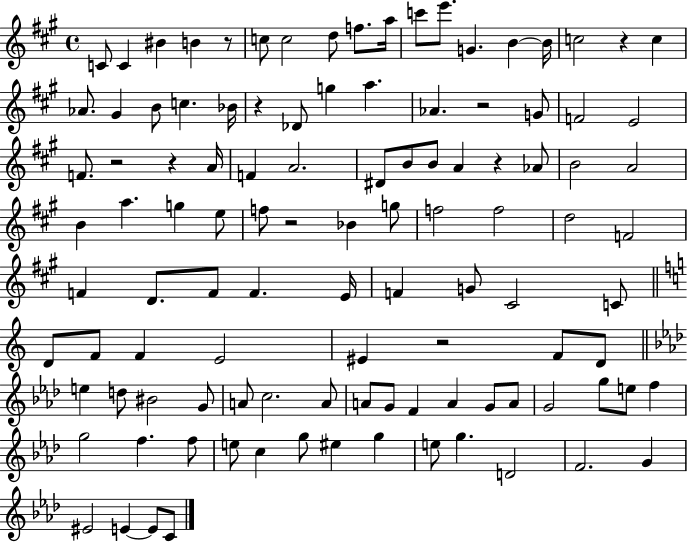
{
  \clef treble
  \time 4/4
  \defaultTimeSignature
  \key a \major
  c'8 c'4 bis'4 b'4 r8 | c''8 c''2 d''8 f''8. a''16 | c'''8 e'''8. g'4. b'4~ b'16 | c''2 r4 c''4 | \break aes'8. gis'4 b'8 c''4. bes'16 | r4 des'8 g''4 a''4. | aes'4. r2 g'8 | f'2 e'2 | \break f'8. r2 r4 a'16 | f'4 a'2. | dis'8 b'8 b'8 a'4 r4 aes'8 | b'2 a'2 | \break b'4 a''4. g''4 e''8 | f''8 r2 bes'4 g''8 | f''2 f''2 | d''2 f'2 | \break f'4 d'8. f'8 f'4. e'16 | f'4 g'8 cis'2 c'8 | \bar "||" \break \key c \major d'8 f'8 f'4 e'2 | eis'4 r2 f'8 d'8 | \bar "||" \break \key f \minor e''4 d''8 bis'2 g'8 | a'8 c''2. a'8 | a'8 g'8 f'4 a'4 g'8 a'8 | g'2 g''8 e''8 f''4 | \break g''2 f''4. f''8 | e''8 c''4 g''8 eis''4 g''4 | e''8 g''4. d'2 | f'2. g'4 | \break eis'2 e'4~ e'8 c'8 | \bar "|."
}